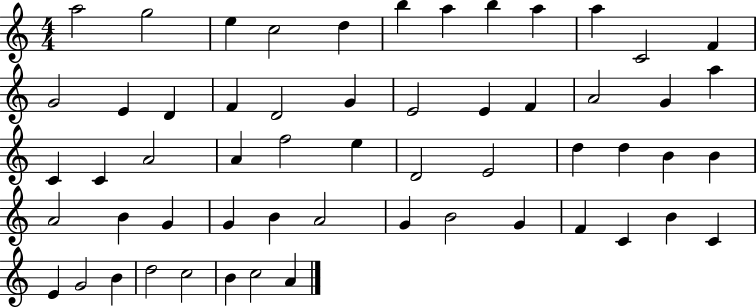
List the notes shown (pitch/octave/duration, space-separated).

A5/h G5/h E5/q C5/h D5/q B5/q A5/q B5/q A5/q A5/q C4/h F4/q G4/h E4/q D4/q F4/q D4/h G4/q E4/h E4/q F4/q A4/h G4/q A5/q C4/q C4/q A4/h A4/q F5/h E5/q D4/h E4/h D5/q D5/q B4/q B4/q A4/h B4/q G4/q G4/q B4/q A4/h G4/q B4/h G4/q F4/q C4/q B4/q C4/q E4/q G4/h B4/q D5/h C5/h B4/q C5/h A4/q